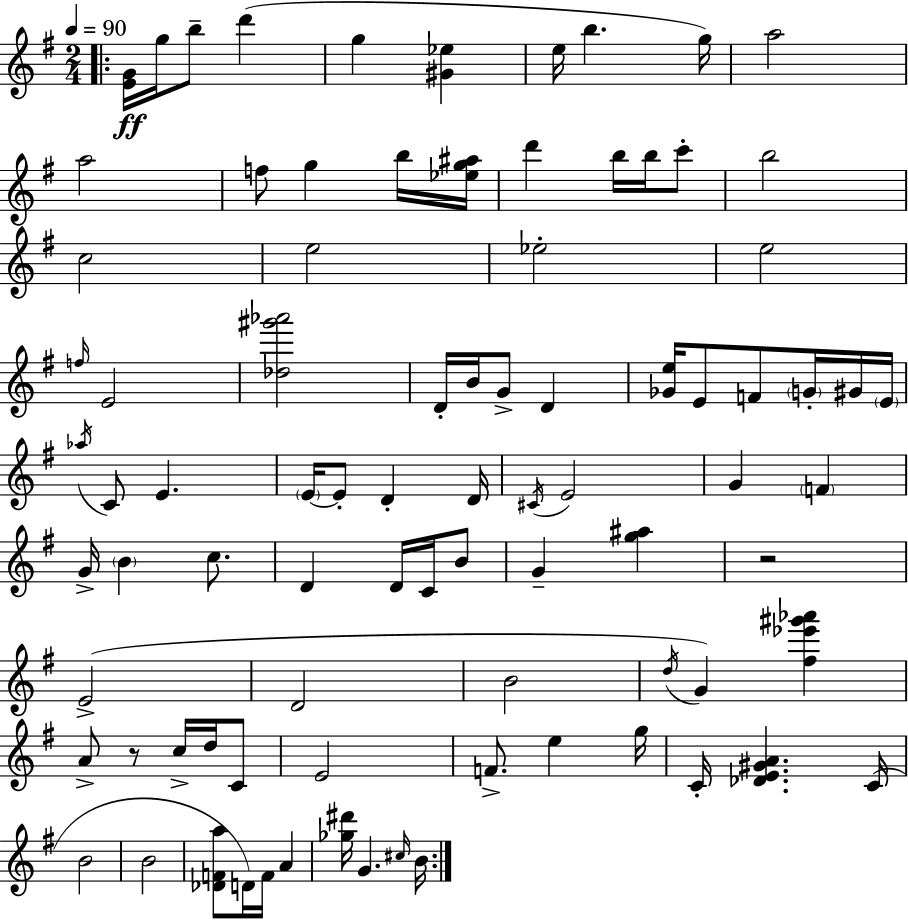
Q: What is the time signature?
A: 2/4